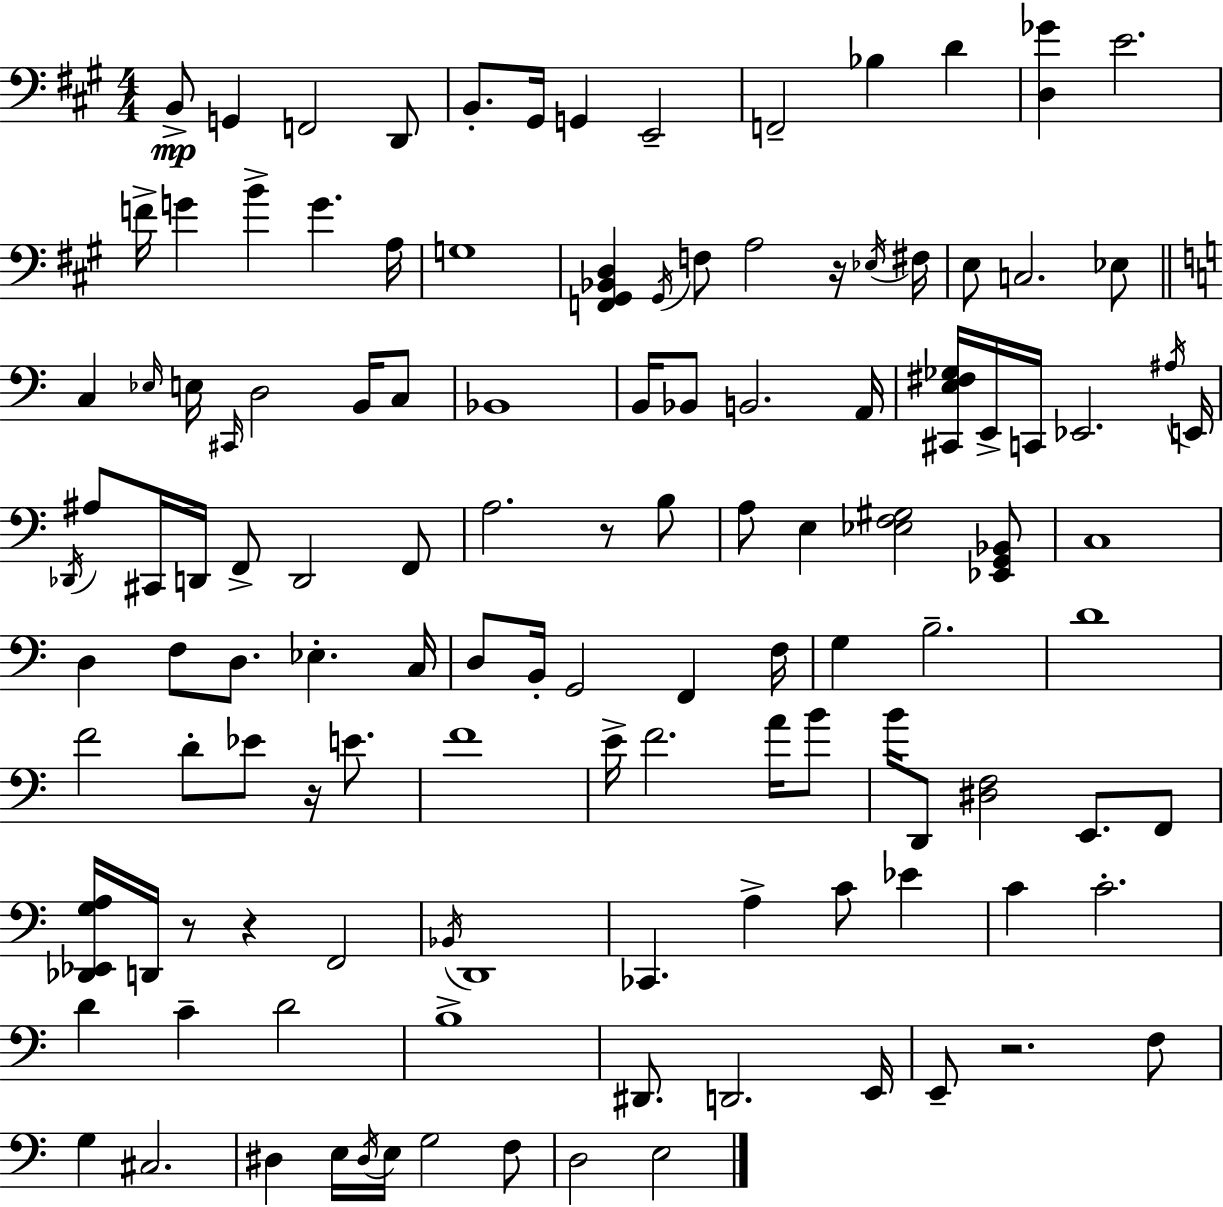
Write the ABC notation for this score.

X:1
T:
M:4/4
L:1/8
K:A clef=bass
!mp!!accent!B,, =G,,2 =F,,4 D,, | .B,,3/2 G,,/2 =G,,2 !tenuto!E,,4 | !tenuto!=F,,4 _B,2 D2 | [D,_G]2 E6 |
!accent!=F/2 =G2 !accent!B2 =G3 A,/2 | =G,8 | [=F,,G,,_B,,D,]2 {/G,,/2} =F, A,4 z/2 {/_E,/2} ^F,/2 | E, =C,6 _E, ||
K:Am clef=bass
C,2 {_E,/2} =E,/2 {^C,,/2} D,4 B,,/2 =C, | _B,,8 | B,,/2 _B,, =B,,6 A,,/2 | [^C,,E,^F,_G,]/2 !accent!E,,/2 =C,,/2 _E,,6 {/^A,/2} =E,,/2 |
{/_D,,/2} ^A, ^C,,/2 =D,,/2 !accent!F,, =D,,4 F,, | A,6 z B, | A, E,2 [_E,F,^G,]4 [_E,,=G,,_B,,] | C,8 |
D,2 F, D,3/2 ._E,3 C,/2 | D, .B,,/2 G,,4 F,,2 F,/2 | G,2 !tenuto!B,6 | D8 |
F4 .D _E z/2 =E3/2 | F8 | !accent!E/2 F6 A/2 B | B/2 D,, [^D,F,]4 E,,3/2 F,, |
[_D,,_E,,G,A,]/2 =D,,/2 z z2 F,,4 | {/_B,,/2} D,,8 | _C,,3 !accent!A,2 =C _E2 | C2 .C6 |
D2 !tenuto!C2 D4 | !accent!B,8 | ^D,,3/2 =D,,6 E,,/2 | !tenuto!E,, z6 F, |
G,2 ^C,6 | ^D,2 E,/2 {/^D,/2} E,/2 G,4 F, | D,4 E,4 |]